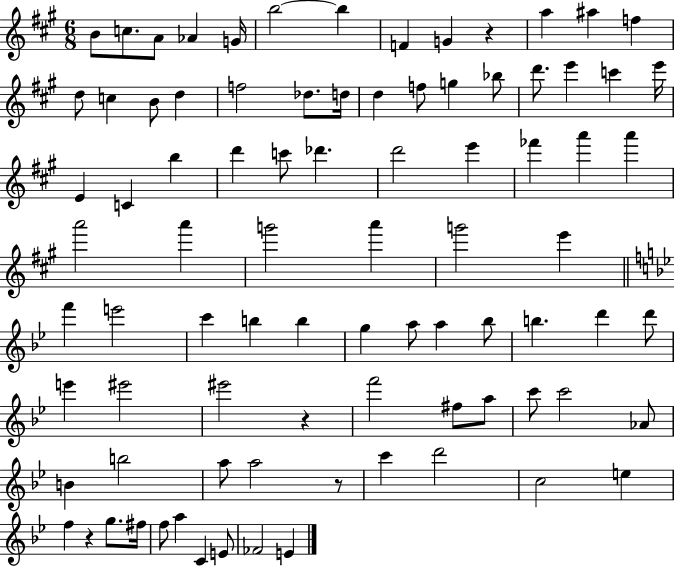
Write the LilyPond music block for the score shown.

{
  \clef treble
  \numericTimeSignature
  \time 6/8
  \key a \major
  b'8 c''8. a'8 aes'4 g'16 | b''2~ b''4 | f'4 g'4 r4 | a''4 ais''4 f''4 | \break d''8 c''4 b'8 d''4 | f''2 des''8. d''16 | d''4 f''8 g''4 bes''8 | d'''8. e'''4 c'''4 e'''16 | \break e'4 c'4 b''4 | d'''4 c'''8 des'''4. | d'''2 e'''4 | fes'''4 a'''4 a'''4 | \break a'''2 a'''4 | g'''2 a'''4 | g'''2 e'''4 | \bar "||" \break \key bes \major f'''4 e'''2 | c'''4 b''4 b''4 | g''4 a''8 a''4 bes''8 | b''4. d'''4 d'''8 | \break e'''4 eis'''2 | eis'''2 r4 | f'''2 fis''8 a''8 | c'''8 c'''2 aes'8 | \break b'4 b''2 | a''8 a''2 r8 | c'''4 d'''2 | c''2 e''4 | \break f''4 r4 g''8. fis''16 | f''8 a''4 c'4 e'8 | fes'2 e'4 | \bar "|."
}